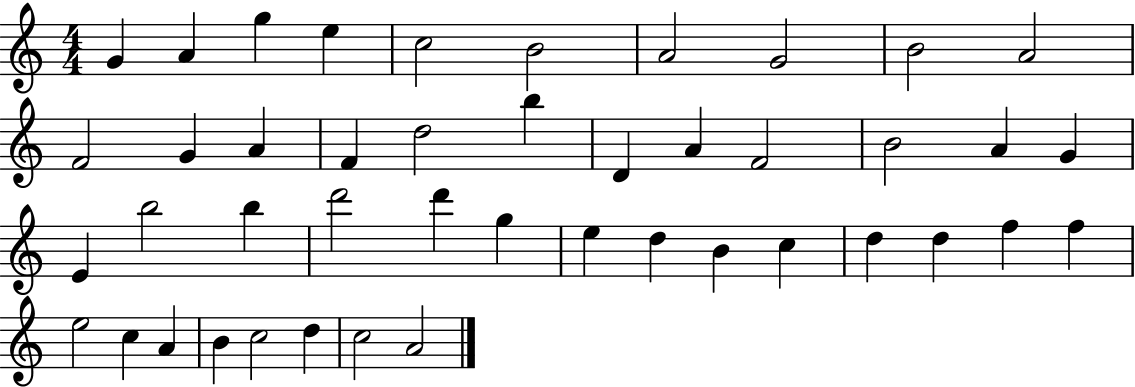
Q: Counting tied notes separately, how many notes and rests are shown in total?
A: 44